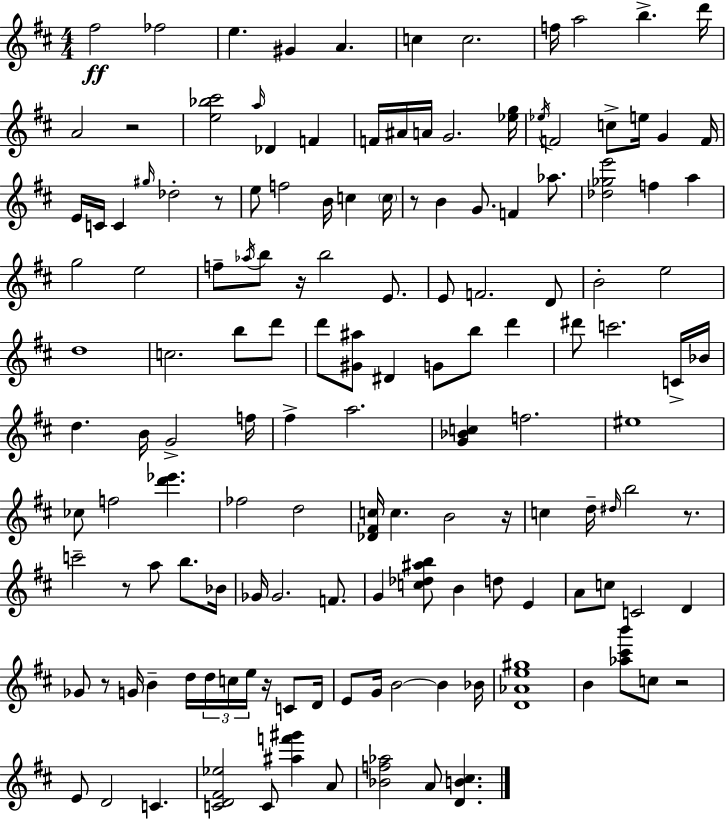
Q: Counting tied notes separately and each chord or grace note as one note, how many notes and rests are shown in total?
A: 145